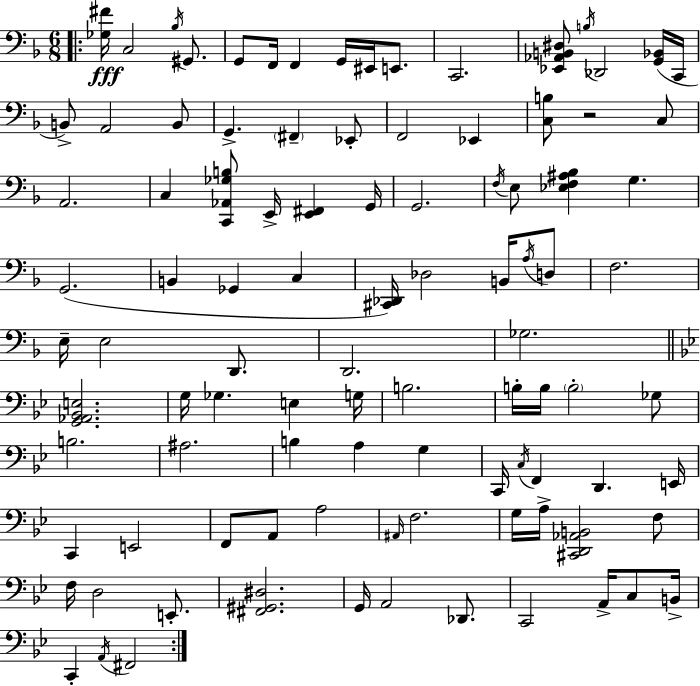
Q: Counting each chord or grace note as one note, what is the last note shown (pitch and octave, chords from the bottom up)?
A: F#2